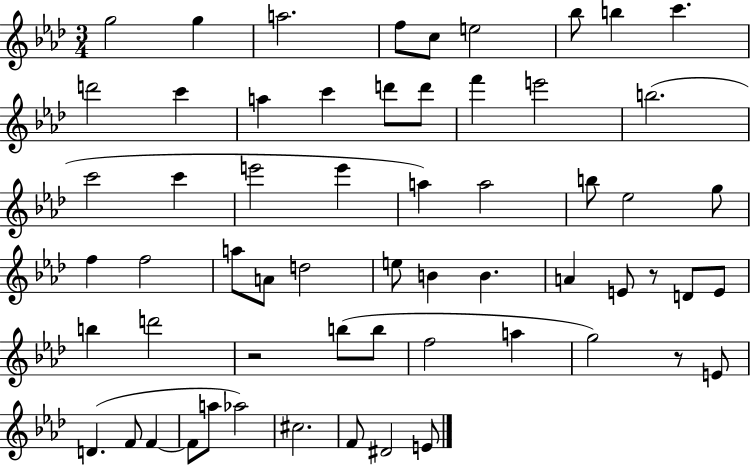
G5/h G5/q A5/h. F5/e C5/e E5/h Bb5/e B5/q C6/q. D6/h C6/q A5/q C6/q D6/e D6/e F6/q E6/h B5/h. C6/h C6/q E6/h E6/q A5/q A5/h B5/e Eb5/h G5/e F5/q F5/h A5/e A4/e D5/h E5/e B4/q B4/q. A4/q E4/e R/e D4/e E4/e B5/q D6/h R/h B5/e B5/e F5/h A5/q G5/h R/e E4/e D4/q. F4/e F4/q F4/e A5/e Ab5/h C#5/h. F4/e D#4/h E4/e